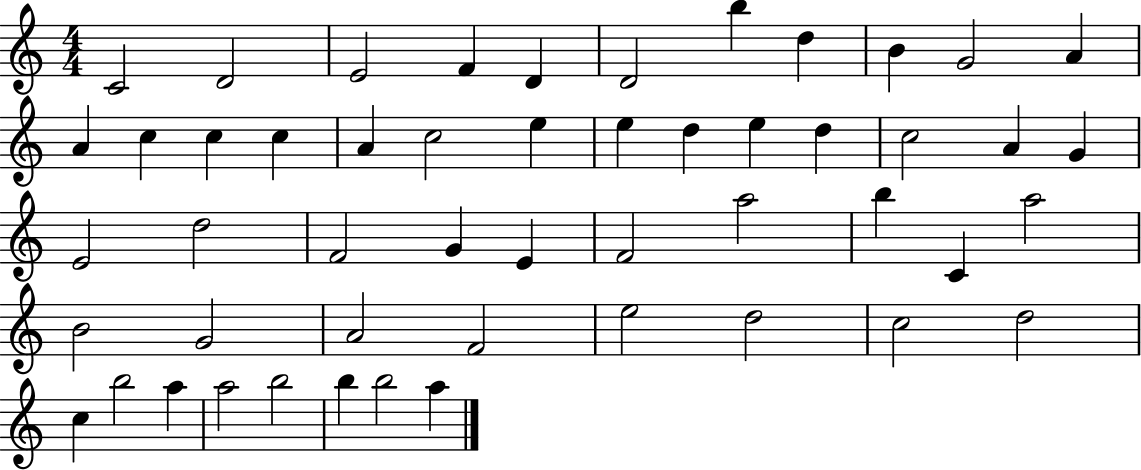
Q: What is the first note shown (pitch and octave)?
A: C4